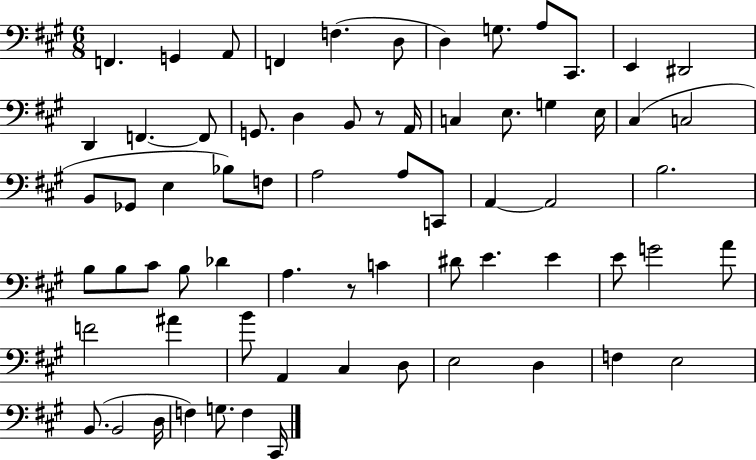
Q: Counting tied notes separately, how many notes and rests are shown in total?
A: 68